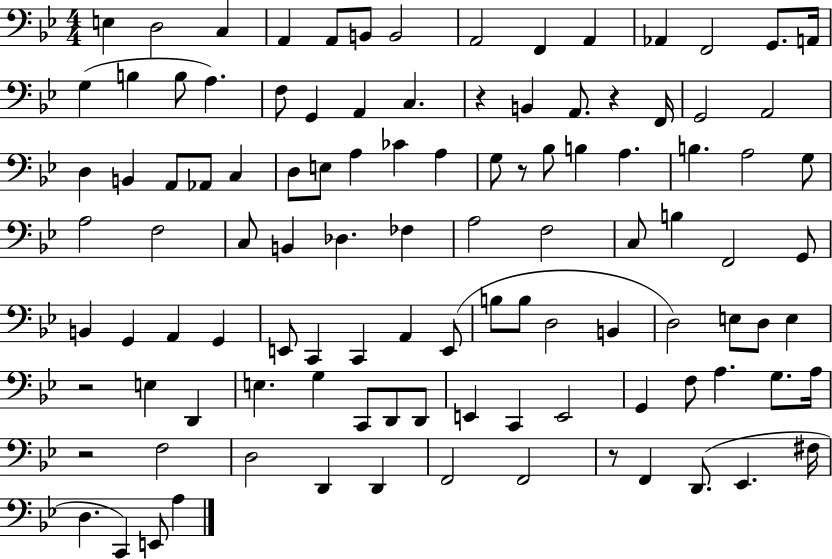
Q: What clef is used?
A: bass